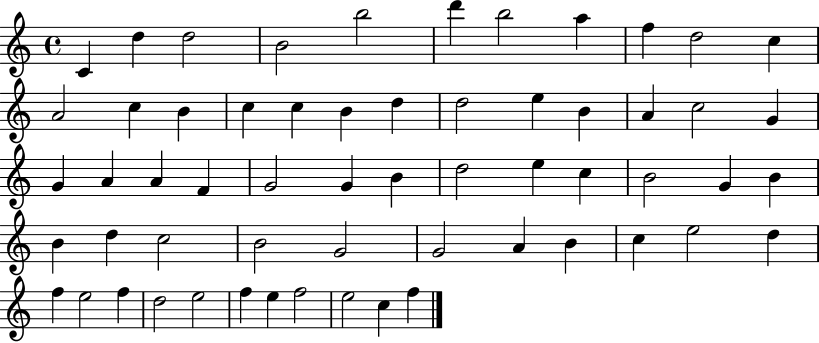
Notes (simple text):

C4/q D5/q D5/h B4/h B5/h D6/q B5/h A5/q F5/q D5/h C5/q A4/h C5/q B4/q C5/q C5/q B4/q D5/q D5/h E5/q B4/q A4/q C5/h G4/q G4/q A4/q A4/q F4/q G4/h G4/q B4/q D5/h E5/q C5/q B4/h G4/q B4/q B4/q D5/q C5/h B4/h G4/h G4/h A4/q B4/q C5/q E5/h D5/q F5/q E5/h F5/q D5/h E5/h F5/q E5/q F5/h E5/h C5/q F5/q